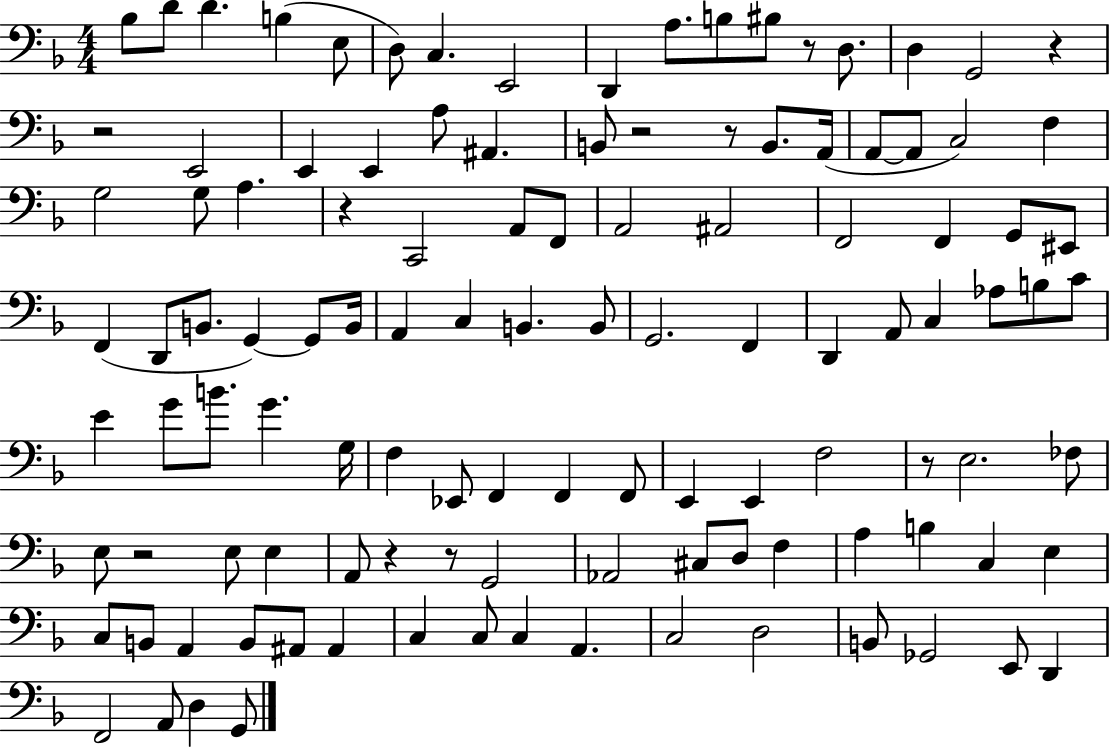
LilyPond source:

{
  \clef bass
  \numericTimeSignature
  \time 4/4
  \key f \major
  bes8 d'8 d'4. b4( e8 | d8) c4. e,2 | d,4 a8. b8 bis8 r8 d8. | d4 g,2 r4 | \break r2 e,2 | e,4 e,4 a8 ais,4. | b,8 r2 r8 b,8. a,16( | a,8~ a,8 c2) f4 | \break g2 g8 a4. | r4 c,2 a,8 f,8 | a,2 ais,2 | f,2 f,4 g,8 eis,8 | \break f,4( d,8 b,8. g,4~) g,8 b,16 | a,4 c4 b,4. b,8 | g,2. f,4 | d,4 a,8 c4 aes8 b8 c'8 | \break e'4 g'8 b'8. g'4. g16 | f4 ees,8 f,4 f,4 f,8 | e,4 e,4 f2 | r8 e2. fes8 | \break e8 r2 e8 e4 | a,8 r4 r8 g,2 | aes,2 cis8 d8 f4 | a4 b4 c4 e4 | \break c8 b,8 a,4 b,8 ais,8 ais,4 | c4 c8 c4 a,4. | c2 d2 | b,8 ges,2 e,8 d,4 | \break f,2 a,8 d4 g,8 | \bar "|."
}